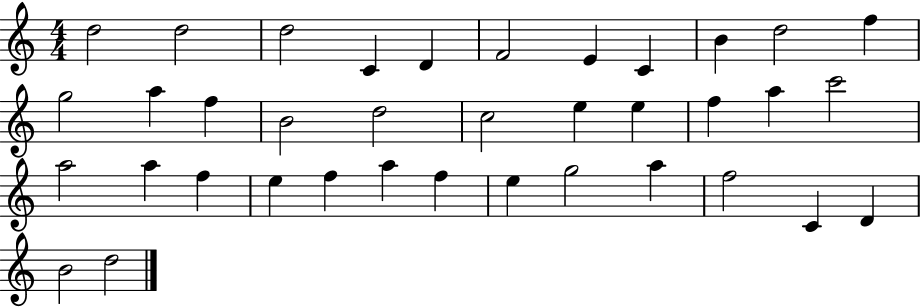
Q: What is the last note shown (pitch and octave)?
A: D5